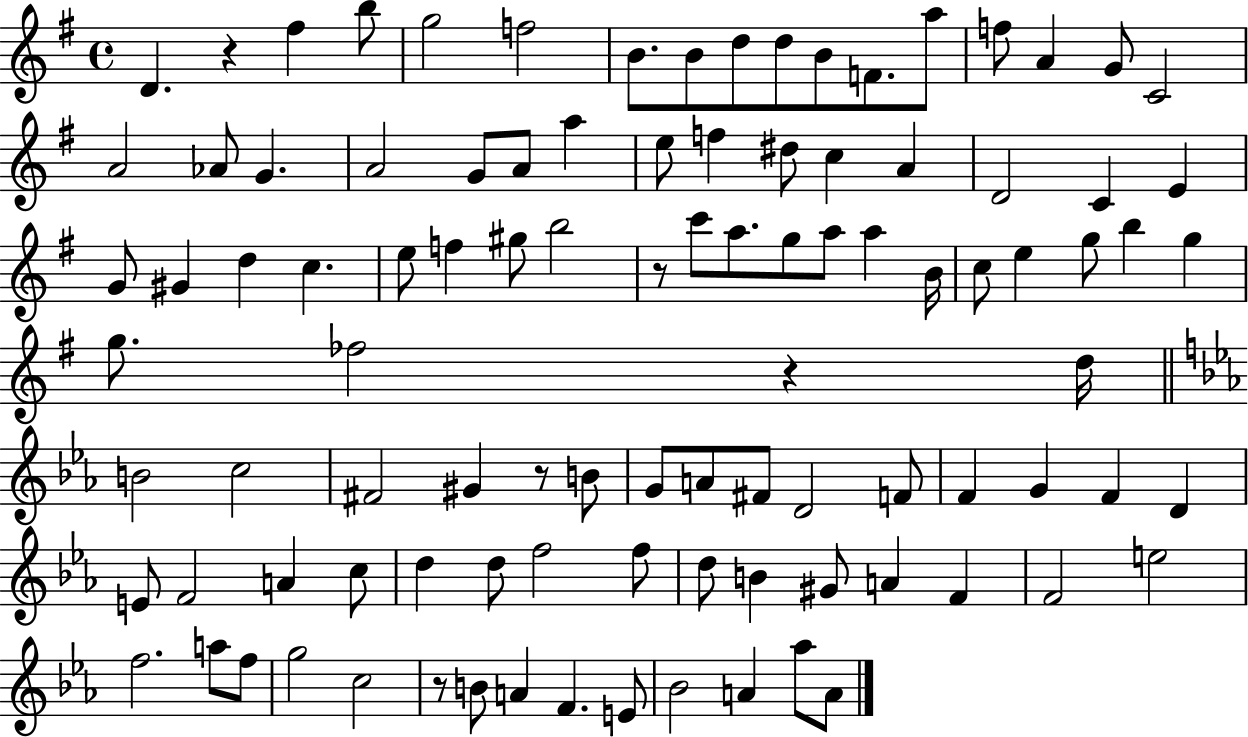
D4/q. R/q F#5/q B5/e G5/h F5/h B4/e. B4/e D5/e D5/e B4/e F4/e. A5/e F5/e A4/q G4/e C4/h A4/h Ab4/e G4/q. A4/h G4/e A4/e A5/q E5/e F5/q D#5/e C5/q A4/q D4/h C4/q E4/q G4/e G#4/q D5/q C5/q. E5/e F5/q G#5/e B5/h R/e C6/e A5/e. G5/e A5/e A5/q B4/s C5/e E5/q G5/e B5/q G5/q G5/e. Fb5/h R/q D5/s B4/h C5/h F#4/h G#4/q R/e B4/e G4/e A4/e F#4/e D4/h F4/e F4/q G4/q F4/q D4/q E4/e F4/h A4/q C5/e D5/q D5/e F5/h F5/e D5/e B4/q G#4/e A4/q F4/q F4/h E5/h F5/h. A5/e F5/e G5/h C5/h R/e B4/e A4/q F4/q. E4/e Bb4/h A4/q Ab5/e A4/e